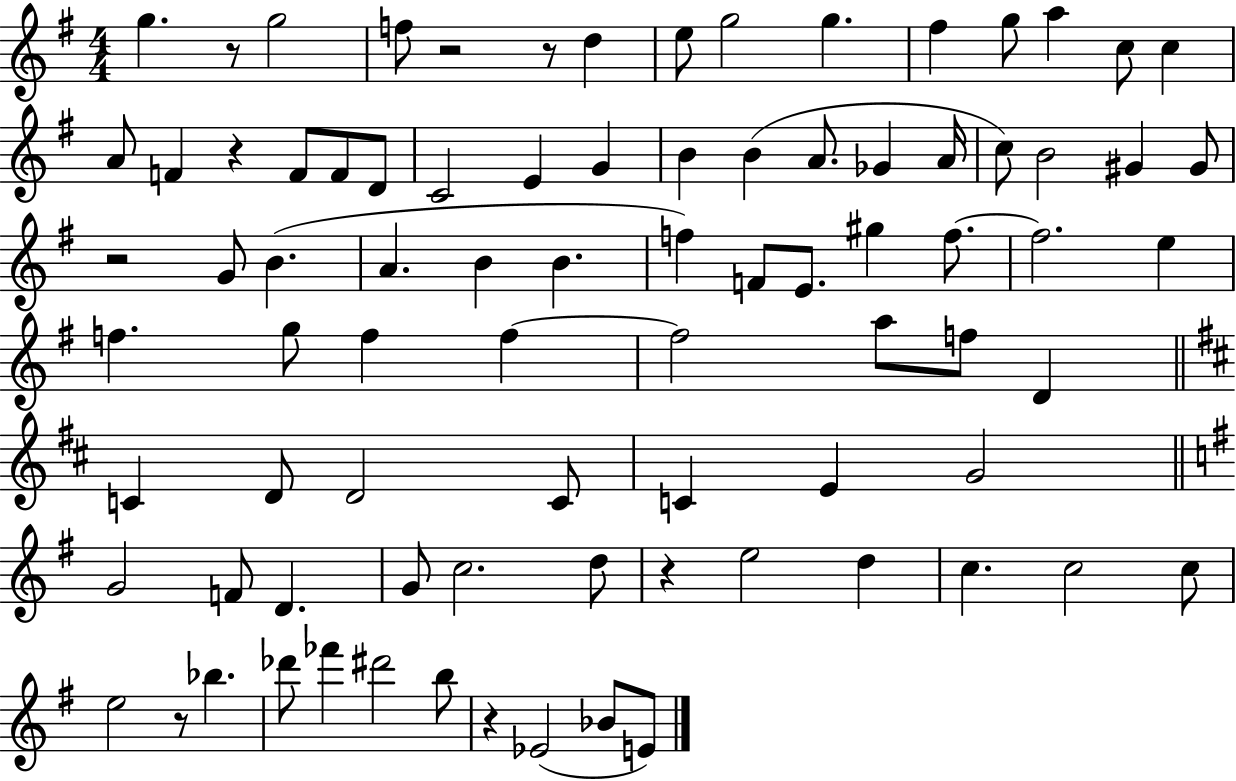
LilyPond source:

{
  \clef treble
  \numericTimeSignature
  \time 4/4
  \key g \major
  g''4. r8 g''2 | f''8 r2 r8 d''4 | e''8 g''2 g''4. | fis''4 g''8 a''4 c''8 c''4 | \break a'8 f'4 r4 f'8 f'8 d'8 | c'2 e'4 g'4 | b'4 b'4( a'8. ges'4 a'16 | c''8) b'2 gis'4 gis'8 | \break r2 g'8 b'4.( | a'4. b'4 b'4. | f''4) f'8 e'8. gis''4 f''8.~ | f''2. e''4 | \break f''4. g''8 f''4 f''4~ | f''2 a''8 f''8 d'4 | \bar "||" \break \key b \minor c'4 d'8 d'2 c'8 | c'4 e'4 g'2 | \bar "||" \break \key g \major g'2 f'8 d'4. | g'8 c''2. d''8 | r4 e''2 d''4 | c''4. c''2 c''8 | \break e''2 r8 bes''4. | des'''8 fes'''4 dis'''2 b''8 | r4 ees'2( bes'8 e'8) | \bar "|."
}